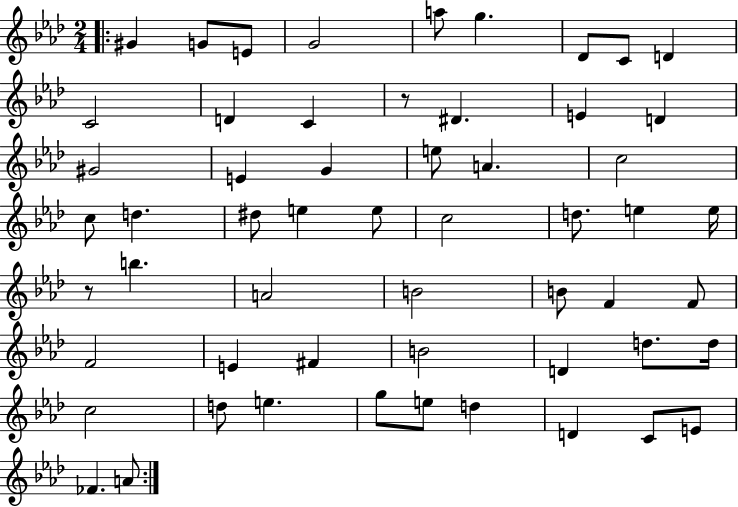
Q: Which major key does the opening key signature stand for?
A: Ab major